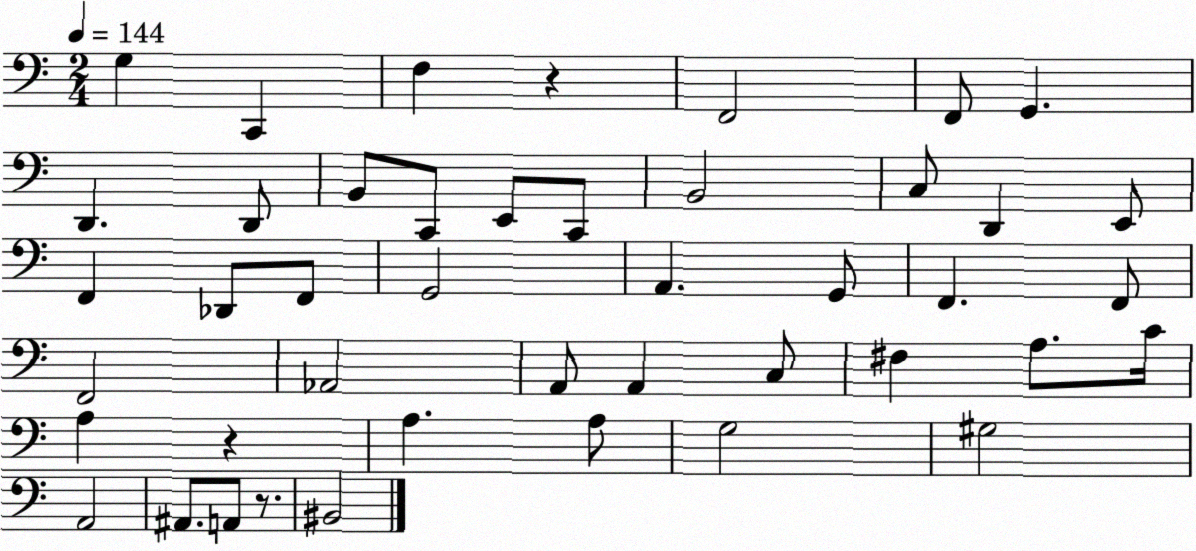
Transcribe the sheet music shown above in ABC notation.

X:1
T:
M:2/4
L:1/8
Q:1/4=144
K:C clef=bass
G,2 C,,2 | F,2 z2 | F,,4 | F,, G,,3 |
D,,3 D,, | B,, C,, E,, C,, | B,,4 | C, D,,2 E,, |
F,,2 _D,, F,, | G,,4 | A,,3 G,, | F,,3 F,, |
F,,4 | _A,,4 | A,, A,,2 C, | ^F,2 A,3/2 C/2 |
A,2 z2 | A,3 A, | G,4 | ^G,4 |
A,,4 | ^A,,3/2 =A,, z3/2 | ^B,,4 |]